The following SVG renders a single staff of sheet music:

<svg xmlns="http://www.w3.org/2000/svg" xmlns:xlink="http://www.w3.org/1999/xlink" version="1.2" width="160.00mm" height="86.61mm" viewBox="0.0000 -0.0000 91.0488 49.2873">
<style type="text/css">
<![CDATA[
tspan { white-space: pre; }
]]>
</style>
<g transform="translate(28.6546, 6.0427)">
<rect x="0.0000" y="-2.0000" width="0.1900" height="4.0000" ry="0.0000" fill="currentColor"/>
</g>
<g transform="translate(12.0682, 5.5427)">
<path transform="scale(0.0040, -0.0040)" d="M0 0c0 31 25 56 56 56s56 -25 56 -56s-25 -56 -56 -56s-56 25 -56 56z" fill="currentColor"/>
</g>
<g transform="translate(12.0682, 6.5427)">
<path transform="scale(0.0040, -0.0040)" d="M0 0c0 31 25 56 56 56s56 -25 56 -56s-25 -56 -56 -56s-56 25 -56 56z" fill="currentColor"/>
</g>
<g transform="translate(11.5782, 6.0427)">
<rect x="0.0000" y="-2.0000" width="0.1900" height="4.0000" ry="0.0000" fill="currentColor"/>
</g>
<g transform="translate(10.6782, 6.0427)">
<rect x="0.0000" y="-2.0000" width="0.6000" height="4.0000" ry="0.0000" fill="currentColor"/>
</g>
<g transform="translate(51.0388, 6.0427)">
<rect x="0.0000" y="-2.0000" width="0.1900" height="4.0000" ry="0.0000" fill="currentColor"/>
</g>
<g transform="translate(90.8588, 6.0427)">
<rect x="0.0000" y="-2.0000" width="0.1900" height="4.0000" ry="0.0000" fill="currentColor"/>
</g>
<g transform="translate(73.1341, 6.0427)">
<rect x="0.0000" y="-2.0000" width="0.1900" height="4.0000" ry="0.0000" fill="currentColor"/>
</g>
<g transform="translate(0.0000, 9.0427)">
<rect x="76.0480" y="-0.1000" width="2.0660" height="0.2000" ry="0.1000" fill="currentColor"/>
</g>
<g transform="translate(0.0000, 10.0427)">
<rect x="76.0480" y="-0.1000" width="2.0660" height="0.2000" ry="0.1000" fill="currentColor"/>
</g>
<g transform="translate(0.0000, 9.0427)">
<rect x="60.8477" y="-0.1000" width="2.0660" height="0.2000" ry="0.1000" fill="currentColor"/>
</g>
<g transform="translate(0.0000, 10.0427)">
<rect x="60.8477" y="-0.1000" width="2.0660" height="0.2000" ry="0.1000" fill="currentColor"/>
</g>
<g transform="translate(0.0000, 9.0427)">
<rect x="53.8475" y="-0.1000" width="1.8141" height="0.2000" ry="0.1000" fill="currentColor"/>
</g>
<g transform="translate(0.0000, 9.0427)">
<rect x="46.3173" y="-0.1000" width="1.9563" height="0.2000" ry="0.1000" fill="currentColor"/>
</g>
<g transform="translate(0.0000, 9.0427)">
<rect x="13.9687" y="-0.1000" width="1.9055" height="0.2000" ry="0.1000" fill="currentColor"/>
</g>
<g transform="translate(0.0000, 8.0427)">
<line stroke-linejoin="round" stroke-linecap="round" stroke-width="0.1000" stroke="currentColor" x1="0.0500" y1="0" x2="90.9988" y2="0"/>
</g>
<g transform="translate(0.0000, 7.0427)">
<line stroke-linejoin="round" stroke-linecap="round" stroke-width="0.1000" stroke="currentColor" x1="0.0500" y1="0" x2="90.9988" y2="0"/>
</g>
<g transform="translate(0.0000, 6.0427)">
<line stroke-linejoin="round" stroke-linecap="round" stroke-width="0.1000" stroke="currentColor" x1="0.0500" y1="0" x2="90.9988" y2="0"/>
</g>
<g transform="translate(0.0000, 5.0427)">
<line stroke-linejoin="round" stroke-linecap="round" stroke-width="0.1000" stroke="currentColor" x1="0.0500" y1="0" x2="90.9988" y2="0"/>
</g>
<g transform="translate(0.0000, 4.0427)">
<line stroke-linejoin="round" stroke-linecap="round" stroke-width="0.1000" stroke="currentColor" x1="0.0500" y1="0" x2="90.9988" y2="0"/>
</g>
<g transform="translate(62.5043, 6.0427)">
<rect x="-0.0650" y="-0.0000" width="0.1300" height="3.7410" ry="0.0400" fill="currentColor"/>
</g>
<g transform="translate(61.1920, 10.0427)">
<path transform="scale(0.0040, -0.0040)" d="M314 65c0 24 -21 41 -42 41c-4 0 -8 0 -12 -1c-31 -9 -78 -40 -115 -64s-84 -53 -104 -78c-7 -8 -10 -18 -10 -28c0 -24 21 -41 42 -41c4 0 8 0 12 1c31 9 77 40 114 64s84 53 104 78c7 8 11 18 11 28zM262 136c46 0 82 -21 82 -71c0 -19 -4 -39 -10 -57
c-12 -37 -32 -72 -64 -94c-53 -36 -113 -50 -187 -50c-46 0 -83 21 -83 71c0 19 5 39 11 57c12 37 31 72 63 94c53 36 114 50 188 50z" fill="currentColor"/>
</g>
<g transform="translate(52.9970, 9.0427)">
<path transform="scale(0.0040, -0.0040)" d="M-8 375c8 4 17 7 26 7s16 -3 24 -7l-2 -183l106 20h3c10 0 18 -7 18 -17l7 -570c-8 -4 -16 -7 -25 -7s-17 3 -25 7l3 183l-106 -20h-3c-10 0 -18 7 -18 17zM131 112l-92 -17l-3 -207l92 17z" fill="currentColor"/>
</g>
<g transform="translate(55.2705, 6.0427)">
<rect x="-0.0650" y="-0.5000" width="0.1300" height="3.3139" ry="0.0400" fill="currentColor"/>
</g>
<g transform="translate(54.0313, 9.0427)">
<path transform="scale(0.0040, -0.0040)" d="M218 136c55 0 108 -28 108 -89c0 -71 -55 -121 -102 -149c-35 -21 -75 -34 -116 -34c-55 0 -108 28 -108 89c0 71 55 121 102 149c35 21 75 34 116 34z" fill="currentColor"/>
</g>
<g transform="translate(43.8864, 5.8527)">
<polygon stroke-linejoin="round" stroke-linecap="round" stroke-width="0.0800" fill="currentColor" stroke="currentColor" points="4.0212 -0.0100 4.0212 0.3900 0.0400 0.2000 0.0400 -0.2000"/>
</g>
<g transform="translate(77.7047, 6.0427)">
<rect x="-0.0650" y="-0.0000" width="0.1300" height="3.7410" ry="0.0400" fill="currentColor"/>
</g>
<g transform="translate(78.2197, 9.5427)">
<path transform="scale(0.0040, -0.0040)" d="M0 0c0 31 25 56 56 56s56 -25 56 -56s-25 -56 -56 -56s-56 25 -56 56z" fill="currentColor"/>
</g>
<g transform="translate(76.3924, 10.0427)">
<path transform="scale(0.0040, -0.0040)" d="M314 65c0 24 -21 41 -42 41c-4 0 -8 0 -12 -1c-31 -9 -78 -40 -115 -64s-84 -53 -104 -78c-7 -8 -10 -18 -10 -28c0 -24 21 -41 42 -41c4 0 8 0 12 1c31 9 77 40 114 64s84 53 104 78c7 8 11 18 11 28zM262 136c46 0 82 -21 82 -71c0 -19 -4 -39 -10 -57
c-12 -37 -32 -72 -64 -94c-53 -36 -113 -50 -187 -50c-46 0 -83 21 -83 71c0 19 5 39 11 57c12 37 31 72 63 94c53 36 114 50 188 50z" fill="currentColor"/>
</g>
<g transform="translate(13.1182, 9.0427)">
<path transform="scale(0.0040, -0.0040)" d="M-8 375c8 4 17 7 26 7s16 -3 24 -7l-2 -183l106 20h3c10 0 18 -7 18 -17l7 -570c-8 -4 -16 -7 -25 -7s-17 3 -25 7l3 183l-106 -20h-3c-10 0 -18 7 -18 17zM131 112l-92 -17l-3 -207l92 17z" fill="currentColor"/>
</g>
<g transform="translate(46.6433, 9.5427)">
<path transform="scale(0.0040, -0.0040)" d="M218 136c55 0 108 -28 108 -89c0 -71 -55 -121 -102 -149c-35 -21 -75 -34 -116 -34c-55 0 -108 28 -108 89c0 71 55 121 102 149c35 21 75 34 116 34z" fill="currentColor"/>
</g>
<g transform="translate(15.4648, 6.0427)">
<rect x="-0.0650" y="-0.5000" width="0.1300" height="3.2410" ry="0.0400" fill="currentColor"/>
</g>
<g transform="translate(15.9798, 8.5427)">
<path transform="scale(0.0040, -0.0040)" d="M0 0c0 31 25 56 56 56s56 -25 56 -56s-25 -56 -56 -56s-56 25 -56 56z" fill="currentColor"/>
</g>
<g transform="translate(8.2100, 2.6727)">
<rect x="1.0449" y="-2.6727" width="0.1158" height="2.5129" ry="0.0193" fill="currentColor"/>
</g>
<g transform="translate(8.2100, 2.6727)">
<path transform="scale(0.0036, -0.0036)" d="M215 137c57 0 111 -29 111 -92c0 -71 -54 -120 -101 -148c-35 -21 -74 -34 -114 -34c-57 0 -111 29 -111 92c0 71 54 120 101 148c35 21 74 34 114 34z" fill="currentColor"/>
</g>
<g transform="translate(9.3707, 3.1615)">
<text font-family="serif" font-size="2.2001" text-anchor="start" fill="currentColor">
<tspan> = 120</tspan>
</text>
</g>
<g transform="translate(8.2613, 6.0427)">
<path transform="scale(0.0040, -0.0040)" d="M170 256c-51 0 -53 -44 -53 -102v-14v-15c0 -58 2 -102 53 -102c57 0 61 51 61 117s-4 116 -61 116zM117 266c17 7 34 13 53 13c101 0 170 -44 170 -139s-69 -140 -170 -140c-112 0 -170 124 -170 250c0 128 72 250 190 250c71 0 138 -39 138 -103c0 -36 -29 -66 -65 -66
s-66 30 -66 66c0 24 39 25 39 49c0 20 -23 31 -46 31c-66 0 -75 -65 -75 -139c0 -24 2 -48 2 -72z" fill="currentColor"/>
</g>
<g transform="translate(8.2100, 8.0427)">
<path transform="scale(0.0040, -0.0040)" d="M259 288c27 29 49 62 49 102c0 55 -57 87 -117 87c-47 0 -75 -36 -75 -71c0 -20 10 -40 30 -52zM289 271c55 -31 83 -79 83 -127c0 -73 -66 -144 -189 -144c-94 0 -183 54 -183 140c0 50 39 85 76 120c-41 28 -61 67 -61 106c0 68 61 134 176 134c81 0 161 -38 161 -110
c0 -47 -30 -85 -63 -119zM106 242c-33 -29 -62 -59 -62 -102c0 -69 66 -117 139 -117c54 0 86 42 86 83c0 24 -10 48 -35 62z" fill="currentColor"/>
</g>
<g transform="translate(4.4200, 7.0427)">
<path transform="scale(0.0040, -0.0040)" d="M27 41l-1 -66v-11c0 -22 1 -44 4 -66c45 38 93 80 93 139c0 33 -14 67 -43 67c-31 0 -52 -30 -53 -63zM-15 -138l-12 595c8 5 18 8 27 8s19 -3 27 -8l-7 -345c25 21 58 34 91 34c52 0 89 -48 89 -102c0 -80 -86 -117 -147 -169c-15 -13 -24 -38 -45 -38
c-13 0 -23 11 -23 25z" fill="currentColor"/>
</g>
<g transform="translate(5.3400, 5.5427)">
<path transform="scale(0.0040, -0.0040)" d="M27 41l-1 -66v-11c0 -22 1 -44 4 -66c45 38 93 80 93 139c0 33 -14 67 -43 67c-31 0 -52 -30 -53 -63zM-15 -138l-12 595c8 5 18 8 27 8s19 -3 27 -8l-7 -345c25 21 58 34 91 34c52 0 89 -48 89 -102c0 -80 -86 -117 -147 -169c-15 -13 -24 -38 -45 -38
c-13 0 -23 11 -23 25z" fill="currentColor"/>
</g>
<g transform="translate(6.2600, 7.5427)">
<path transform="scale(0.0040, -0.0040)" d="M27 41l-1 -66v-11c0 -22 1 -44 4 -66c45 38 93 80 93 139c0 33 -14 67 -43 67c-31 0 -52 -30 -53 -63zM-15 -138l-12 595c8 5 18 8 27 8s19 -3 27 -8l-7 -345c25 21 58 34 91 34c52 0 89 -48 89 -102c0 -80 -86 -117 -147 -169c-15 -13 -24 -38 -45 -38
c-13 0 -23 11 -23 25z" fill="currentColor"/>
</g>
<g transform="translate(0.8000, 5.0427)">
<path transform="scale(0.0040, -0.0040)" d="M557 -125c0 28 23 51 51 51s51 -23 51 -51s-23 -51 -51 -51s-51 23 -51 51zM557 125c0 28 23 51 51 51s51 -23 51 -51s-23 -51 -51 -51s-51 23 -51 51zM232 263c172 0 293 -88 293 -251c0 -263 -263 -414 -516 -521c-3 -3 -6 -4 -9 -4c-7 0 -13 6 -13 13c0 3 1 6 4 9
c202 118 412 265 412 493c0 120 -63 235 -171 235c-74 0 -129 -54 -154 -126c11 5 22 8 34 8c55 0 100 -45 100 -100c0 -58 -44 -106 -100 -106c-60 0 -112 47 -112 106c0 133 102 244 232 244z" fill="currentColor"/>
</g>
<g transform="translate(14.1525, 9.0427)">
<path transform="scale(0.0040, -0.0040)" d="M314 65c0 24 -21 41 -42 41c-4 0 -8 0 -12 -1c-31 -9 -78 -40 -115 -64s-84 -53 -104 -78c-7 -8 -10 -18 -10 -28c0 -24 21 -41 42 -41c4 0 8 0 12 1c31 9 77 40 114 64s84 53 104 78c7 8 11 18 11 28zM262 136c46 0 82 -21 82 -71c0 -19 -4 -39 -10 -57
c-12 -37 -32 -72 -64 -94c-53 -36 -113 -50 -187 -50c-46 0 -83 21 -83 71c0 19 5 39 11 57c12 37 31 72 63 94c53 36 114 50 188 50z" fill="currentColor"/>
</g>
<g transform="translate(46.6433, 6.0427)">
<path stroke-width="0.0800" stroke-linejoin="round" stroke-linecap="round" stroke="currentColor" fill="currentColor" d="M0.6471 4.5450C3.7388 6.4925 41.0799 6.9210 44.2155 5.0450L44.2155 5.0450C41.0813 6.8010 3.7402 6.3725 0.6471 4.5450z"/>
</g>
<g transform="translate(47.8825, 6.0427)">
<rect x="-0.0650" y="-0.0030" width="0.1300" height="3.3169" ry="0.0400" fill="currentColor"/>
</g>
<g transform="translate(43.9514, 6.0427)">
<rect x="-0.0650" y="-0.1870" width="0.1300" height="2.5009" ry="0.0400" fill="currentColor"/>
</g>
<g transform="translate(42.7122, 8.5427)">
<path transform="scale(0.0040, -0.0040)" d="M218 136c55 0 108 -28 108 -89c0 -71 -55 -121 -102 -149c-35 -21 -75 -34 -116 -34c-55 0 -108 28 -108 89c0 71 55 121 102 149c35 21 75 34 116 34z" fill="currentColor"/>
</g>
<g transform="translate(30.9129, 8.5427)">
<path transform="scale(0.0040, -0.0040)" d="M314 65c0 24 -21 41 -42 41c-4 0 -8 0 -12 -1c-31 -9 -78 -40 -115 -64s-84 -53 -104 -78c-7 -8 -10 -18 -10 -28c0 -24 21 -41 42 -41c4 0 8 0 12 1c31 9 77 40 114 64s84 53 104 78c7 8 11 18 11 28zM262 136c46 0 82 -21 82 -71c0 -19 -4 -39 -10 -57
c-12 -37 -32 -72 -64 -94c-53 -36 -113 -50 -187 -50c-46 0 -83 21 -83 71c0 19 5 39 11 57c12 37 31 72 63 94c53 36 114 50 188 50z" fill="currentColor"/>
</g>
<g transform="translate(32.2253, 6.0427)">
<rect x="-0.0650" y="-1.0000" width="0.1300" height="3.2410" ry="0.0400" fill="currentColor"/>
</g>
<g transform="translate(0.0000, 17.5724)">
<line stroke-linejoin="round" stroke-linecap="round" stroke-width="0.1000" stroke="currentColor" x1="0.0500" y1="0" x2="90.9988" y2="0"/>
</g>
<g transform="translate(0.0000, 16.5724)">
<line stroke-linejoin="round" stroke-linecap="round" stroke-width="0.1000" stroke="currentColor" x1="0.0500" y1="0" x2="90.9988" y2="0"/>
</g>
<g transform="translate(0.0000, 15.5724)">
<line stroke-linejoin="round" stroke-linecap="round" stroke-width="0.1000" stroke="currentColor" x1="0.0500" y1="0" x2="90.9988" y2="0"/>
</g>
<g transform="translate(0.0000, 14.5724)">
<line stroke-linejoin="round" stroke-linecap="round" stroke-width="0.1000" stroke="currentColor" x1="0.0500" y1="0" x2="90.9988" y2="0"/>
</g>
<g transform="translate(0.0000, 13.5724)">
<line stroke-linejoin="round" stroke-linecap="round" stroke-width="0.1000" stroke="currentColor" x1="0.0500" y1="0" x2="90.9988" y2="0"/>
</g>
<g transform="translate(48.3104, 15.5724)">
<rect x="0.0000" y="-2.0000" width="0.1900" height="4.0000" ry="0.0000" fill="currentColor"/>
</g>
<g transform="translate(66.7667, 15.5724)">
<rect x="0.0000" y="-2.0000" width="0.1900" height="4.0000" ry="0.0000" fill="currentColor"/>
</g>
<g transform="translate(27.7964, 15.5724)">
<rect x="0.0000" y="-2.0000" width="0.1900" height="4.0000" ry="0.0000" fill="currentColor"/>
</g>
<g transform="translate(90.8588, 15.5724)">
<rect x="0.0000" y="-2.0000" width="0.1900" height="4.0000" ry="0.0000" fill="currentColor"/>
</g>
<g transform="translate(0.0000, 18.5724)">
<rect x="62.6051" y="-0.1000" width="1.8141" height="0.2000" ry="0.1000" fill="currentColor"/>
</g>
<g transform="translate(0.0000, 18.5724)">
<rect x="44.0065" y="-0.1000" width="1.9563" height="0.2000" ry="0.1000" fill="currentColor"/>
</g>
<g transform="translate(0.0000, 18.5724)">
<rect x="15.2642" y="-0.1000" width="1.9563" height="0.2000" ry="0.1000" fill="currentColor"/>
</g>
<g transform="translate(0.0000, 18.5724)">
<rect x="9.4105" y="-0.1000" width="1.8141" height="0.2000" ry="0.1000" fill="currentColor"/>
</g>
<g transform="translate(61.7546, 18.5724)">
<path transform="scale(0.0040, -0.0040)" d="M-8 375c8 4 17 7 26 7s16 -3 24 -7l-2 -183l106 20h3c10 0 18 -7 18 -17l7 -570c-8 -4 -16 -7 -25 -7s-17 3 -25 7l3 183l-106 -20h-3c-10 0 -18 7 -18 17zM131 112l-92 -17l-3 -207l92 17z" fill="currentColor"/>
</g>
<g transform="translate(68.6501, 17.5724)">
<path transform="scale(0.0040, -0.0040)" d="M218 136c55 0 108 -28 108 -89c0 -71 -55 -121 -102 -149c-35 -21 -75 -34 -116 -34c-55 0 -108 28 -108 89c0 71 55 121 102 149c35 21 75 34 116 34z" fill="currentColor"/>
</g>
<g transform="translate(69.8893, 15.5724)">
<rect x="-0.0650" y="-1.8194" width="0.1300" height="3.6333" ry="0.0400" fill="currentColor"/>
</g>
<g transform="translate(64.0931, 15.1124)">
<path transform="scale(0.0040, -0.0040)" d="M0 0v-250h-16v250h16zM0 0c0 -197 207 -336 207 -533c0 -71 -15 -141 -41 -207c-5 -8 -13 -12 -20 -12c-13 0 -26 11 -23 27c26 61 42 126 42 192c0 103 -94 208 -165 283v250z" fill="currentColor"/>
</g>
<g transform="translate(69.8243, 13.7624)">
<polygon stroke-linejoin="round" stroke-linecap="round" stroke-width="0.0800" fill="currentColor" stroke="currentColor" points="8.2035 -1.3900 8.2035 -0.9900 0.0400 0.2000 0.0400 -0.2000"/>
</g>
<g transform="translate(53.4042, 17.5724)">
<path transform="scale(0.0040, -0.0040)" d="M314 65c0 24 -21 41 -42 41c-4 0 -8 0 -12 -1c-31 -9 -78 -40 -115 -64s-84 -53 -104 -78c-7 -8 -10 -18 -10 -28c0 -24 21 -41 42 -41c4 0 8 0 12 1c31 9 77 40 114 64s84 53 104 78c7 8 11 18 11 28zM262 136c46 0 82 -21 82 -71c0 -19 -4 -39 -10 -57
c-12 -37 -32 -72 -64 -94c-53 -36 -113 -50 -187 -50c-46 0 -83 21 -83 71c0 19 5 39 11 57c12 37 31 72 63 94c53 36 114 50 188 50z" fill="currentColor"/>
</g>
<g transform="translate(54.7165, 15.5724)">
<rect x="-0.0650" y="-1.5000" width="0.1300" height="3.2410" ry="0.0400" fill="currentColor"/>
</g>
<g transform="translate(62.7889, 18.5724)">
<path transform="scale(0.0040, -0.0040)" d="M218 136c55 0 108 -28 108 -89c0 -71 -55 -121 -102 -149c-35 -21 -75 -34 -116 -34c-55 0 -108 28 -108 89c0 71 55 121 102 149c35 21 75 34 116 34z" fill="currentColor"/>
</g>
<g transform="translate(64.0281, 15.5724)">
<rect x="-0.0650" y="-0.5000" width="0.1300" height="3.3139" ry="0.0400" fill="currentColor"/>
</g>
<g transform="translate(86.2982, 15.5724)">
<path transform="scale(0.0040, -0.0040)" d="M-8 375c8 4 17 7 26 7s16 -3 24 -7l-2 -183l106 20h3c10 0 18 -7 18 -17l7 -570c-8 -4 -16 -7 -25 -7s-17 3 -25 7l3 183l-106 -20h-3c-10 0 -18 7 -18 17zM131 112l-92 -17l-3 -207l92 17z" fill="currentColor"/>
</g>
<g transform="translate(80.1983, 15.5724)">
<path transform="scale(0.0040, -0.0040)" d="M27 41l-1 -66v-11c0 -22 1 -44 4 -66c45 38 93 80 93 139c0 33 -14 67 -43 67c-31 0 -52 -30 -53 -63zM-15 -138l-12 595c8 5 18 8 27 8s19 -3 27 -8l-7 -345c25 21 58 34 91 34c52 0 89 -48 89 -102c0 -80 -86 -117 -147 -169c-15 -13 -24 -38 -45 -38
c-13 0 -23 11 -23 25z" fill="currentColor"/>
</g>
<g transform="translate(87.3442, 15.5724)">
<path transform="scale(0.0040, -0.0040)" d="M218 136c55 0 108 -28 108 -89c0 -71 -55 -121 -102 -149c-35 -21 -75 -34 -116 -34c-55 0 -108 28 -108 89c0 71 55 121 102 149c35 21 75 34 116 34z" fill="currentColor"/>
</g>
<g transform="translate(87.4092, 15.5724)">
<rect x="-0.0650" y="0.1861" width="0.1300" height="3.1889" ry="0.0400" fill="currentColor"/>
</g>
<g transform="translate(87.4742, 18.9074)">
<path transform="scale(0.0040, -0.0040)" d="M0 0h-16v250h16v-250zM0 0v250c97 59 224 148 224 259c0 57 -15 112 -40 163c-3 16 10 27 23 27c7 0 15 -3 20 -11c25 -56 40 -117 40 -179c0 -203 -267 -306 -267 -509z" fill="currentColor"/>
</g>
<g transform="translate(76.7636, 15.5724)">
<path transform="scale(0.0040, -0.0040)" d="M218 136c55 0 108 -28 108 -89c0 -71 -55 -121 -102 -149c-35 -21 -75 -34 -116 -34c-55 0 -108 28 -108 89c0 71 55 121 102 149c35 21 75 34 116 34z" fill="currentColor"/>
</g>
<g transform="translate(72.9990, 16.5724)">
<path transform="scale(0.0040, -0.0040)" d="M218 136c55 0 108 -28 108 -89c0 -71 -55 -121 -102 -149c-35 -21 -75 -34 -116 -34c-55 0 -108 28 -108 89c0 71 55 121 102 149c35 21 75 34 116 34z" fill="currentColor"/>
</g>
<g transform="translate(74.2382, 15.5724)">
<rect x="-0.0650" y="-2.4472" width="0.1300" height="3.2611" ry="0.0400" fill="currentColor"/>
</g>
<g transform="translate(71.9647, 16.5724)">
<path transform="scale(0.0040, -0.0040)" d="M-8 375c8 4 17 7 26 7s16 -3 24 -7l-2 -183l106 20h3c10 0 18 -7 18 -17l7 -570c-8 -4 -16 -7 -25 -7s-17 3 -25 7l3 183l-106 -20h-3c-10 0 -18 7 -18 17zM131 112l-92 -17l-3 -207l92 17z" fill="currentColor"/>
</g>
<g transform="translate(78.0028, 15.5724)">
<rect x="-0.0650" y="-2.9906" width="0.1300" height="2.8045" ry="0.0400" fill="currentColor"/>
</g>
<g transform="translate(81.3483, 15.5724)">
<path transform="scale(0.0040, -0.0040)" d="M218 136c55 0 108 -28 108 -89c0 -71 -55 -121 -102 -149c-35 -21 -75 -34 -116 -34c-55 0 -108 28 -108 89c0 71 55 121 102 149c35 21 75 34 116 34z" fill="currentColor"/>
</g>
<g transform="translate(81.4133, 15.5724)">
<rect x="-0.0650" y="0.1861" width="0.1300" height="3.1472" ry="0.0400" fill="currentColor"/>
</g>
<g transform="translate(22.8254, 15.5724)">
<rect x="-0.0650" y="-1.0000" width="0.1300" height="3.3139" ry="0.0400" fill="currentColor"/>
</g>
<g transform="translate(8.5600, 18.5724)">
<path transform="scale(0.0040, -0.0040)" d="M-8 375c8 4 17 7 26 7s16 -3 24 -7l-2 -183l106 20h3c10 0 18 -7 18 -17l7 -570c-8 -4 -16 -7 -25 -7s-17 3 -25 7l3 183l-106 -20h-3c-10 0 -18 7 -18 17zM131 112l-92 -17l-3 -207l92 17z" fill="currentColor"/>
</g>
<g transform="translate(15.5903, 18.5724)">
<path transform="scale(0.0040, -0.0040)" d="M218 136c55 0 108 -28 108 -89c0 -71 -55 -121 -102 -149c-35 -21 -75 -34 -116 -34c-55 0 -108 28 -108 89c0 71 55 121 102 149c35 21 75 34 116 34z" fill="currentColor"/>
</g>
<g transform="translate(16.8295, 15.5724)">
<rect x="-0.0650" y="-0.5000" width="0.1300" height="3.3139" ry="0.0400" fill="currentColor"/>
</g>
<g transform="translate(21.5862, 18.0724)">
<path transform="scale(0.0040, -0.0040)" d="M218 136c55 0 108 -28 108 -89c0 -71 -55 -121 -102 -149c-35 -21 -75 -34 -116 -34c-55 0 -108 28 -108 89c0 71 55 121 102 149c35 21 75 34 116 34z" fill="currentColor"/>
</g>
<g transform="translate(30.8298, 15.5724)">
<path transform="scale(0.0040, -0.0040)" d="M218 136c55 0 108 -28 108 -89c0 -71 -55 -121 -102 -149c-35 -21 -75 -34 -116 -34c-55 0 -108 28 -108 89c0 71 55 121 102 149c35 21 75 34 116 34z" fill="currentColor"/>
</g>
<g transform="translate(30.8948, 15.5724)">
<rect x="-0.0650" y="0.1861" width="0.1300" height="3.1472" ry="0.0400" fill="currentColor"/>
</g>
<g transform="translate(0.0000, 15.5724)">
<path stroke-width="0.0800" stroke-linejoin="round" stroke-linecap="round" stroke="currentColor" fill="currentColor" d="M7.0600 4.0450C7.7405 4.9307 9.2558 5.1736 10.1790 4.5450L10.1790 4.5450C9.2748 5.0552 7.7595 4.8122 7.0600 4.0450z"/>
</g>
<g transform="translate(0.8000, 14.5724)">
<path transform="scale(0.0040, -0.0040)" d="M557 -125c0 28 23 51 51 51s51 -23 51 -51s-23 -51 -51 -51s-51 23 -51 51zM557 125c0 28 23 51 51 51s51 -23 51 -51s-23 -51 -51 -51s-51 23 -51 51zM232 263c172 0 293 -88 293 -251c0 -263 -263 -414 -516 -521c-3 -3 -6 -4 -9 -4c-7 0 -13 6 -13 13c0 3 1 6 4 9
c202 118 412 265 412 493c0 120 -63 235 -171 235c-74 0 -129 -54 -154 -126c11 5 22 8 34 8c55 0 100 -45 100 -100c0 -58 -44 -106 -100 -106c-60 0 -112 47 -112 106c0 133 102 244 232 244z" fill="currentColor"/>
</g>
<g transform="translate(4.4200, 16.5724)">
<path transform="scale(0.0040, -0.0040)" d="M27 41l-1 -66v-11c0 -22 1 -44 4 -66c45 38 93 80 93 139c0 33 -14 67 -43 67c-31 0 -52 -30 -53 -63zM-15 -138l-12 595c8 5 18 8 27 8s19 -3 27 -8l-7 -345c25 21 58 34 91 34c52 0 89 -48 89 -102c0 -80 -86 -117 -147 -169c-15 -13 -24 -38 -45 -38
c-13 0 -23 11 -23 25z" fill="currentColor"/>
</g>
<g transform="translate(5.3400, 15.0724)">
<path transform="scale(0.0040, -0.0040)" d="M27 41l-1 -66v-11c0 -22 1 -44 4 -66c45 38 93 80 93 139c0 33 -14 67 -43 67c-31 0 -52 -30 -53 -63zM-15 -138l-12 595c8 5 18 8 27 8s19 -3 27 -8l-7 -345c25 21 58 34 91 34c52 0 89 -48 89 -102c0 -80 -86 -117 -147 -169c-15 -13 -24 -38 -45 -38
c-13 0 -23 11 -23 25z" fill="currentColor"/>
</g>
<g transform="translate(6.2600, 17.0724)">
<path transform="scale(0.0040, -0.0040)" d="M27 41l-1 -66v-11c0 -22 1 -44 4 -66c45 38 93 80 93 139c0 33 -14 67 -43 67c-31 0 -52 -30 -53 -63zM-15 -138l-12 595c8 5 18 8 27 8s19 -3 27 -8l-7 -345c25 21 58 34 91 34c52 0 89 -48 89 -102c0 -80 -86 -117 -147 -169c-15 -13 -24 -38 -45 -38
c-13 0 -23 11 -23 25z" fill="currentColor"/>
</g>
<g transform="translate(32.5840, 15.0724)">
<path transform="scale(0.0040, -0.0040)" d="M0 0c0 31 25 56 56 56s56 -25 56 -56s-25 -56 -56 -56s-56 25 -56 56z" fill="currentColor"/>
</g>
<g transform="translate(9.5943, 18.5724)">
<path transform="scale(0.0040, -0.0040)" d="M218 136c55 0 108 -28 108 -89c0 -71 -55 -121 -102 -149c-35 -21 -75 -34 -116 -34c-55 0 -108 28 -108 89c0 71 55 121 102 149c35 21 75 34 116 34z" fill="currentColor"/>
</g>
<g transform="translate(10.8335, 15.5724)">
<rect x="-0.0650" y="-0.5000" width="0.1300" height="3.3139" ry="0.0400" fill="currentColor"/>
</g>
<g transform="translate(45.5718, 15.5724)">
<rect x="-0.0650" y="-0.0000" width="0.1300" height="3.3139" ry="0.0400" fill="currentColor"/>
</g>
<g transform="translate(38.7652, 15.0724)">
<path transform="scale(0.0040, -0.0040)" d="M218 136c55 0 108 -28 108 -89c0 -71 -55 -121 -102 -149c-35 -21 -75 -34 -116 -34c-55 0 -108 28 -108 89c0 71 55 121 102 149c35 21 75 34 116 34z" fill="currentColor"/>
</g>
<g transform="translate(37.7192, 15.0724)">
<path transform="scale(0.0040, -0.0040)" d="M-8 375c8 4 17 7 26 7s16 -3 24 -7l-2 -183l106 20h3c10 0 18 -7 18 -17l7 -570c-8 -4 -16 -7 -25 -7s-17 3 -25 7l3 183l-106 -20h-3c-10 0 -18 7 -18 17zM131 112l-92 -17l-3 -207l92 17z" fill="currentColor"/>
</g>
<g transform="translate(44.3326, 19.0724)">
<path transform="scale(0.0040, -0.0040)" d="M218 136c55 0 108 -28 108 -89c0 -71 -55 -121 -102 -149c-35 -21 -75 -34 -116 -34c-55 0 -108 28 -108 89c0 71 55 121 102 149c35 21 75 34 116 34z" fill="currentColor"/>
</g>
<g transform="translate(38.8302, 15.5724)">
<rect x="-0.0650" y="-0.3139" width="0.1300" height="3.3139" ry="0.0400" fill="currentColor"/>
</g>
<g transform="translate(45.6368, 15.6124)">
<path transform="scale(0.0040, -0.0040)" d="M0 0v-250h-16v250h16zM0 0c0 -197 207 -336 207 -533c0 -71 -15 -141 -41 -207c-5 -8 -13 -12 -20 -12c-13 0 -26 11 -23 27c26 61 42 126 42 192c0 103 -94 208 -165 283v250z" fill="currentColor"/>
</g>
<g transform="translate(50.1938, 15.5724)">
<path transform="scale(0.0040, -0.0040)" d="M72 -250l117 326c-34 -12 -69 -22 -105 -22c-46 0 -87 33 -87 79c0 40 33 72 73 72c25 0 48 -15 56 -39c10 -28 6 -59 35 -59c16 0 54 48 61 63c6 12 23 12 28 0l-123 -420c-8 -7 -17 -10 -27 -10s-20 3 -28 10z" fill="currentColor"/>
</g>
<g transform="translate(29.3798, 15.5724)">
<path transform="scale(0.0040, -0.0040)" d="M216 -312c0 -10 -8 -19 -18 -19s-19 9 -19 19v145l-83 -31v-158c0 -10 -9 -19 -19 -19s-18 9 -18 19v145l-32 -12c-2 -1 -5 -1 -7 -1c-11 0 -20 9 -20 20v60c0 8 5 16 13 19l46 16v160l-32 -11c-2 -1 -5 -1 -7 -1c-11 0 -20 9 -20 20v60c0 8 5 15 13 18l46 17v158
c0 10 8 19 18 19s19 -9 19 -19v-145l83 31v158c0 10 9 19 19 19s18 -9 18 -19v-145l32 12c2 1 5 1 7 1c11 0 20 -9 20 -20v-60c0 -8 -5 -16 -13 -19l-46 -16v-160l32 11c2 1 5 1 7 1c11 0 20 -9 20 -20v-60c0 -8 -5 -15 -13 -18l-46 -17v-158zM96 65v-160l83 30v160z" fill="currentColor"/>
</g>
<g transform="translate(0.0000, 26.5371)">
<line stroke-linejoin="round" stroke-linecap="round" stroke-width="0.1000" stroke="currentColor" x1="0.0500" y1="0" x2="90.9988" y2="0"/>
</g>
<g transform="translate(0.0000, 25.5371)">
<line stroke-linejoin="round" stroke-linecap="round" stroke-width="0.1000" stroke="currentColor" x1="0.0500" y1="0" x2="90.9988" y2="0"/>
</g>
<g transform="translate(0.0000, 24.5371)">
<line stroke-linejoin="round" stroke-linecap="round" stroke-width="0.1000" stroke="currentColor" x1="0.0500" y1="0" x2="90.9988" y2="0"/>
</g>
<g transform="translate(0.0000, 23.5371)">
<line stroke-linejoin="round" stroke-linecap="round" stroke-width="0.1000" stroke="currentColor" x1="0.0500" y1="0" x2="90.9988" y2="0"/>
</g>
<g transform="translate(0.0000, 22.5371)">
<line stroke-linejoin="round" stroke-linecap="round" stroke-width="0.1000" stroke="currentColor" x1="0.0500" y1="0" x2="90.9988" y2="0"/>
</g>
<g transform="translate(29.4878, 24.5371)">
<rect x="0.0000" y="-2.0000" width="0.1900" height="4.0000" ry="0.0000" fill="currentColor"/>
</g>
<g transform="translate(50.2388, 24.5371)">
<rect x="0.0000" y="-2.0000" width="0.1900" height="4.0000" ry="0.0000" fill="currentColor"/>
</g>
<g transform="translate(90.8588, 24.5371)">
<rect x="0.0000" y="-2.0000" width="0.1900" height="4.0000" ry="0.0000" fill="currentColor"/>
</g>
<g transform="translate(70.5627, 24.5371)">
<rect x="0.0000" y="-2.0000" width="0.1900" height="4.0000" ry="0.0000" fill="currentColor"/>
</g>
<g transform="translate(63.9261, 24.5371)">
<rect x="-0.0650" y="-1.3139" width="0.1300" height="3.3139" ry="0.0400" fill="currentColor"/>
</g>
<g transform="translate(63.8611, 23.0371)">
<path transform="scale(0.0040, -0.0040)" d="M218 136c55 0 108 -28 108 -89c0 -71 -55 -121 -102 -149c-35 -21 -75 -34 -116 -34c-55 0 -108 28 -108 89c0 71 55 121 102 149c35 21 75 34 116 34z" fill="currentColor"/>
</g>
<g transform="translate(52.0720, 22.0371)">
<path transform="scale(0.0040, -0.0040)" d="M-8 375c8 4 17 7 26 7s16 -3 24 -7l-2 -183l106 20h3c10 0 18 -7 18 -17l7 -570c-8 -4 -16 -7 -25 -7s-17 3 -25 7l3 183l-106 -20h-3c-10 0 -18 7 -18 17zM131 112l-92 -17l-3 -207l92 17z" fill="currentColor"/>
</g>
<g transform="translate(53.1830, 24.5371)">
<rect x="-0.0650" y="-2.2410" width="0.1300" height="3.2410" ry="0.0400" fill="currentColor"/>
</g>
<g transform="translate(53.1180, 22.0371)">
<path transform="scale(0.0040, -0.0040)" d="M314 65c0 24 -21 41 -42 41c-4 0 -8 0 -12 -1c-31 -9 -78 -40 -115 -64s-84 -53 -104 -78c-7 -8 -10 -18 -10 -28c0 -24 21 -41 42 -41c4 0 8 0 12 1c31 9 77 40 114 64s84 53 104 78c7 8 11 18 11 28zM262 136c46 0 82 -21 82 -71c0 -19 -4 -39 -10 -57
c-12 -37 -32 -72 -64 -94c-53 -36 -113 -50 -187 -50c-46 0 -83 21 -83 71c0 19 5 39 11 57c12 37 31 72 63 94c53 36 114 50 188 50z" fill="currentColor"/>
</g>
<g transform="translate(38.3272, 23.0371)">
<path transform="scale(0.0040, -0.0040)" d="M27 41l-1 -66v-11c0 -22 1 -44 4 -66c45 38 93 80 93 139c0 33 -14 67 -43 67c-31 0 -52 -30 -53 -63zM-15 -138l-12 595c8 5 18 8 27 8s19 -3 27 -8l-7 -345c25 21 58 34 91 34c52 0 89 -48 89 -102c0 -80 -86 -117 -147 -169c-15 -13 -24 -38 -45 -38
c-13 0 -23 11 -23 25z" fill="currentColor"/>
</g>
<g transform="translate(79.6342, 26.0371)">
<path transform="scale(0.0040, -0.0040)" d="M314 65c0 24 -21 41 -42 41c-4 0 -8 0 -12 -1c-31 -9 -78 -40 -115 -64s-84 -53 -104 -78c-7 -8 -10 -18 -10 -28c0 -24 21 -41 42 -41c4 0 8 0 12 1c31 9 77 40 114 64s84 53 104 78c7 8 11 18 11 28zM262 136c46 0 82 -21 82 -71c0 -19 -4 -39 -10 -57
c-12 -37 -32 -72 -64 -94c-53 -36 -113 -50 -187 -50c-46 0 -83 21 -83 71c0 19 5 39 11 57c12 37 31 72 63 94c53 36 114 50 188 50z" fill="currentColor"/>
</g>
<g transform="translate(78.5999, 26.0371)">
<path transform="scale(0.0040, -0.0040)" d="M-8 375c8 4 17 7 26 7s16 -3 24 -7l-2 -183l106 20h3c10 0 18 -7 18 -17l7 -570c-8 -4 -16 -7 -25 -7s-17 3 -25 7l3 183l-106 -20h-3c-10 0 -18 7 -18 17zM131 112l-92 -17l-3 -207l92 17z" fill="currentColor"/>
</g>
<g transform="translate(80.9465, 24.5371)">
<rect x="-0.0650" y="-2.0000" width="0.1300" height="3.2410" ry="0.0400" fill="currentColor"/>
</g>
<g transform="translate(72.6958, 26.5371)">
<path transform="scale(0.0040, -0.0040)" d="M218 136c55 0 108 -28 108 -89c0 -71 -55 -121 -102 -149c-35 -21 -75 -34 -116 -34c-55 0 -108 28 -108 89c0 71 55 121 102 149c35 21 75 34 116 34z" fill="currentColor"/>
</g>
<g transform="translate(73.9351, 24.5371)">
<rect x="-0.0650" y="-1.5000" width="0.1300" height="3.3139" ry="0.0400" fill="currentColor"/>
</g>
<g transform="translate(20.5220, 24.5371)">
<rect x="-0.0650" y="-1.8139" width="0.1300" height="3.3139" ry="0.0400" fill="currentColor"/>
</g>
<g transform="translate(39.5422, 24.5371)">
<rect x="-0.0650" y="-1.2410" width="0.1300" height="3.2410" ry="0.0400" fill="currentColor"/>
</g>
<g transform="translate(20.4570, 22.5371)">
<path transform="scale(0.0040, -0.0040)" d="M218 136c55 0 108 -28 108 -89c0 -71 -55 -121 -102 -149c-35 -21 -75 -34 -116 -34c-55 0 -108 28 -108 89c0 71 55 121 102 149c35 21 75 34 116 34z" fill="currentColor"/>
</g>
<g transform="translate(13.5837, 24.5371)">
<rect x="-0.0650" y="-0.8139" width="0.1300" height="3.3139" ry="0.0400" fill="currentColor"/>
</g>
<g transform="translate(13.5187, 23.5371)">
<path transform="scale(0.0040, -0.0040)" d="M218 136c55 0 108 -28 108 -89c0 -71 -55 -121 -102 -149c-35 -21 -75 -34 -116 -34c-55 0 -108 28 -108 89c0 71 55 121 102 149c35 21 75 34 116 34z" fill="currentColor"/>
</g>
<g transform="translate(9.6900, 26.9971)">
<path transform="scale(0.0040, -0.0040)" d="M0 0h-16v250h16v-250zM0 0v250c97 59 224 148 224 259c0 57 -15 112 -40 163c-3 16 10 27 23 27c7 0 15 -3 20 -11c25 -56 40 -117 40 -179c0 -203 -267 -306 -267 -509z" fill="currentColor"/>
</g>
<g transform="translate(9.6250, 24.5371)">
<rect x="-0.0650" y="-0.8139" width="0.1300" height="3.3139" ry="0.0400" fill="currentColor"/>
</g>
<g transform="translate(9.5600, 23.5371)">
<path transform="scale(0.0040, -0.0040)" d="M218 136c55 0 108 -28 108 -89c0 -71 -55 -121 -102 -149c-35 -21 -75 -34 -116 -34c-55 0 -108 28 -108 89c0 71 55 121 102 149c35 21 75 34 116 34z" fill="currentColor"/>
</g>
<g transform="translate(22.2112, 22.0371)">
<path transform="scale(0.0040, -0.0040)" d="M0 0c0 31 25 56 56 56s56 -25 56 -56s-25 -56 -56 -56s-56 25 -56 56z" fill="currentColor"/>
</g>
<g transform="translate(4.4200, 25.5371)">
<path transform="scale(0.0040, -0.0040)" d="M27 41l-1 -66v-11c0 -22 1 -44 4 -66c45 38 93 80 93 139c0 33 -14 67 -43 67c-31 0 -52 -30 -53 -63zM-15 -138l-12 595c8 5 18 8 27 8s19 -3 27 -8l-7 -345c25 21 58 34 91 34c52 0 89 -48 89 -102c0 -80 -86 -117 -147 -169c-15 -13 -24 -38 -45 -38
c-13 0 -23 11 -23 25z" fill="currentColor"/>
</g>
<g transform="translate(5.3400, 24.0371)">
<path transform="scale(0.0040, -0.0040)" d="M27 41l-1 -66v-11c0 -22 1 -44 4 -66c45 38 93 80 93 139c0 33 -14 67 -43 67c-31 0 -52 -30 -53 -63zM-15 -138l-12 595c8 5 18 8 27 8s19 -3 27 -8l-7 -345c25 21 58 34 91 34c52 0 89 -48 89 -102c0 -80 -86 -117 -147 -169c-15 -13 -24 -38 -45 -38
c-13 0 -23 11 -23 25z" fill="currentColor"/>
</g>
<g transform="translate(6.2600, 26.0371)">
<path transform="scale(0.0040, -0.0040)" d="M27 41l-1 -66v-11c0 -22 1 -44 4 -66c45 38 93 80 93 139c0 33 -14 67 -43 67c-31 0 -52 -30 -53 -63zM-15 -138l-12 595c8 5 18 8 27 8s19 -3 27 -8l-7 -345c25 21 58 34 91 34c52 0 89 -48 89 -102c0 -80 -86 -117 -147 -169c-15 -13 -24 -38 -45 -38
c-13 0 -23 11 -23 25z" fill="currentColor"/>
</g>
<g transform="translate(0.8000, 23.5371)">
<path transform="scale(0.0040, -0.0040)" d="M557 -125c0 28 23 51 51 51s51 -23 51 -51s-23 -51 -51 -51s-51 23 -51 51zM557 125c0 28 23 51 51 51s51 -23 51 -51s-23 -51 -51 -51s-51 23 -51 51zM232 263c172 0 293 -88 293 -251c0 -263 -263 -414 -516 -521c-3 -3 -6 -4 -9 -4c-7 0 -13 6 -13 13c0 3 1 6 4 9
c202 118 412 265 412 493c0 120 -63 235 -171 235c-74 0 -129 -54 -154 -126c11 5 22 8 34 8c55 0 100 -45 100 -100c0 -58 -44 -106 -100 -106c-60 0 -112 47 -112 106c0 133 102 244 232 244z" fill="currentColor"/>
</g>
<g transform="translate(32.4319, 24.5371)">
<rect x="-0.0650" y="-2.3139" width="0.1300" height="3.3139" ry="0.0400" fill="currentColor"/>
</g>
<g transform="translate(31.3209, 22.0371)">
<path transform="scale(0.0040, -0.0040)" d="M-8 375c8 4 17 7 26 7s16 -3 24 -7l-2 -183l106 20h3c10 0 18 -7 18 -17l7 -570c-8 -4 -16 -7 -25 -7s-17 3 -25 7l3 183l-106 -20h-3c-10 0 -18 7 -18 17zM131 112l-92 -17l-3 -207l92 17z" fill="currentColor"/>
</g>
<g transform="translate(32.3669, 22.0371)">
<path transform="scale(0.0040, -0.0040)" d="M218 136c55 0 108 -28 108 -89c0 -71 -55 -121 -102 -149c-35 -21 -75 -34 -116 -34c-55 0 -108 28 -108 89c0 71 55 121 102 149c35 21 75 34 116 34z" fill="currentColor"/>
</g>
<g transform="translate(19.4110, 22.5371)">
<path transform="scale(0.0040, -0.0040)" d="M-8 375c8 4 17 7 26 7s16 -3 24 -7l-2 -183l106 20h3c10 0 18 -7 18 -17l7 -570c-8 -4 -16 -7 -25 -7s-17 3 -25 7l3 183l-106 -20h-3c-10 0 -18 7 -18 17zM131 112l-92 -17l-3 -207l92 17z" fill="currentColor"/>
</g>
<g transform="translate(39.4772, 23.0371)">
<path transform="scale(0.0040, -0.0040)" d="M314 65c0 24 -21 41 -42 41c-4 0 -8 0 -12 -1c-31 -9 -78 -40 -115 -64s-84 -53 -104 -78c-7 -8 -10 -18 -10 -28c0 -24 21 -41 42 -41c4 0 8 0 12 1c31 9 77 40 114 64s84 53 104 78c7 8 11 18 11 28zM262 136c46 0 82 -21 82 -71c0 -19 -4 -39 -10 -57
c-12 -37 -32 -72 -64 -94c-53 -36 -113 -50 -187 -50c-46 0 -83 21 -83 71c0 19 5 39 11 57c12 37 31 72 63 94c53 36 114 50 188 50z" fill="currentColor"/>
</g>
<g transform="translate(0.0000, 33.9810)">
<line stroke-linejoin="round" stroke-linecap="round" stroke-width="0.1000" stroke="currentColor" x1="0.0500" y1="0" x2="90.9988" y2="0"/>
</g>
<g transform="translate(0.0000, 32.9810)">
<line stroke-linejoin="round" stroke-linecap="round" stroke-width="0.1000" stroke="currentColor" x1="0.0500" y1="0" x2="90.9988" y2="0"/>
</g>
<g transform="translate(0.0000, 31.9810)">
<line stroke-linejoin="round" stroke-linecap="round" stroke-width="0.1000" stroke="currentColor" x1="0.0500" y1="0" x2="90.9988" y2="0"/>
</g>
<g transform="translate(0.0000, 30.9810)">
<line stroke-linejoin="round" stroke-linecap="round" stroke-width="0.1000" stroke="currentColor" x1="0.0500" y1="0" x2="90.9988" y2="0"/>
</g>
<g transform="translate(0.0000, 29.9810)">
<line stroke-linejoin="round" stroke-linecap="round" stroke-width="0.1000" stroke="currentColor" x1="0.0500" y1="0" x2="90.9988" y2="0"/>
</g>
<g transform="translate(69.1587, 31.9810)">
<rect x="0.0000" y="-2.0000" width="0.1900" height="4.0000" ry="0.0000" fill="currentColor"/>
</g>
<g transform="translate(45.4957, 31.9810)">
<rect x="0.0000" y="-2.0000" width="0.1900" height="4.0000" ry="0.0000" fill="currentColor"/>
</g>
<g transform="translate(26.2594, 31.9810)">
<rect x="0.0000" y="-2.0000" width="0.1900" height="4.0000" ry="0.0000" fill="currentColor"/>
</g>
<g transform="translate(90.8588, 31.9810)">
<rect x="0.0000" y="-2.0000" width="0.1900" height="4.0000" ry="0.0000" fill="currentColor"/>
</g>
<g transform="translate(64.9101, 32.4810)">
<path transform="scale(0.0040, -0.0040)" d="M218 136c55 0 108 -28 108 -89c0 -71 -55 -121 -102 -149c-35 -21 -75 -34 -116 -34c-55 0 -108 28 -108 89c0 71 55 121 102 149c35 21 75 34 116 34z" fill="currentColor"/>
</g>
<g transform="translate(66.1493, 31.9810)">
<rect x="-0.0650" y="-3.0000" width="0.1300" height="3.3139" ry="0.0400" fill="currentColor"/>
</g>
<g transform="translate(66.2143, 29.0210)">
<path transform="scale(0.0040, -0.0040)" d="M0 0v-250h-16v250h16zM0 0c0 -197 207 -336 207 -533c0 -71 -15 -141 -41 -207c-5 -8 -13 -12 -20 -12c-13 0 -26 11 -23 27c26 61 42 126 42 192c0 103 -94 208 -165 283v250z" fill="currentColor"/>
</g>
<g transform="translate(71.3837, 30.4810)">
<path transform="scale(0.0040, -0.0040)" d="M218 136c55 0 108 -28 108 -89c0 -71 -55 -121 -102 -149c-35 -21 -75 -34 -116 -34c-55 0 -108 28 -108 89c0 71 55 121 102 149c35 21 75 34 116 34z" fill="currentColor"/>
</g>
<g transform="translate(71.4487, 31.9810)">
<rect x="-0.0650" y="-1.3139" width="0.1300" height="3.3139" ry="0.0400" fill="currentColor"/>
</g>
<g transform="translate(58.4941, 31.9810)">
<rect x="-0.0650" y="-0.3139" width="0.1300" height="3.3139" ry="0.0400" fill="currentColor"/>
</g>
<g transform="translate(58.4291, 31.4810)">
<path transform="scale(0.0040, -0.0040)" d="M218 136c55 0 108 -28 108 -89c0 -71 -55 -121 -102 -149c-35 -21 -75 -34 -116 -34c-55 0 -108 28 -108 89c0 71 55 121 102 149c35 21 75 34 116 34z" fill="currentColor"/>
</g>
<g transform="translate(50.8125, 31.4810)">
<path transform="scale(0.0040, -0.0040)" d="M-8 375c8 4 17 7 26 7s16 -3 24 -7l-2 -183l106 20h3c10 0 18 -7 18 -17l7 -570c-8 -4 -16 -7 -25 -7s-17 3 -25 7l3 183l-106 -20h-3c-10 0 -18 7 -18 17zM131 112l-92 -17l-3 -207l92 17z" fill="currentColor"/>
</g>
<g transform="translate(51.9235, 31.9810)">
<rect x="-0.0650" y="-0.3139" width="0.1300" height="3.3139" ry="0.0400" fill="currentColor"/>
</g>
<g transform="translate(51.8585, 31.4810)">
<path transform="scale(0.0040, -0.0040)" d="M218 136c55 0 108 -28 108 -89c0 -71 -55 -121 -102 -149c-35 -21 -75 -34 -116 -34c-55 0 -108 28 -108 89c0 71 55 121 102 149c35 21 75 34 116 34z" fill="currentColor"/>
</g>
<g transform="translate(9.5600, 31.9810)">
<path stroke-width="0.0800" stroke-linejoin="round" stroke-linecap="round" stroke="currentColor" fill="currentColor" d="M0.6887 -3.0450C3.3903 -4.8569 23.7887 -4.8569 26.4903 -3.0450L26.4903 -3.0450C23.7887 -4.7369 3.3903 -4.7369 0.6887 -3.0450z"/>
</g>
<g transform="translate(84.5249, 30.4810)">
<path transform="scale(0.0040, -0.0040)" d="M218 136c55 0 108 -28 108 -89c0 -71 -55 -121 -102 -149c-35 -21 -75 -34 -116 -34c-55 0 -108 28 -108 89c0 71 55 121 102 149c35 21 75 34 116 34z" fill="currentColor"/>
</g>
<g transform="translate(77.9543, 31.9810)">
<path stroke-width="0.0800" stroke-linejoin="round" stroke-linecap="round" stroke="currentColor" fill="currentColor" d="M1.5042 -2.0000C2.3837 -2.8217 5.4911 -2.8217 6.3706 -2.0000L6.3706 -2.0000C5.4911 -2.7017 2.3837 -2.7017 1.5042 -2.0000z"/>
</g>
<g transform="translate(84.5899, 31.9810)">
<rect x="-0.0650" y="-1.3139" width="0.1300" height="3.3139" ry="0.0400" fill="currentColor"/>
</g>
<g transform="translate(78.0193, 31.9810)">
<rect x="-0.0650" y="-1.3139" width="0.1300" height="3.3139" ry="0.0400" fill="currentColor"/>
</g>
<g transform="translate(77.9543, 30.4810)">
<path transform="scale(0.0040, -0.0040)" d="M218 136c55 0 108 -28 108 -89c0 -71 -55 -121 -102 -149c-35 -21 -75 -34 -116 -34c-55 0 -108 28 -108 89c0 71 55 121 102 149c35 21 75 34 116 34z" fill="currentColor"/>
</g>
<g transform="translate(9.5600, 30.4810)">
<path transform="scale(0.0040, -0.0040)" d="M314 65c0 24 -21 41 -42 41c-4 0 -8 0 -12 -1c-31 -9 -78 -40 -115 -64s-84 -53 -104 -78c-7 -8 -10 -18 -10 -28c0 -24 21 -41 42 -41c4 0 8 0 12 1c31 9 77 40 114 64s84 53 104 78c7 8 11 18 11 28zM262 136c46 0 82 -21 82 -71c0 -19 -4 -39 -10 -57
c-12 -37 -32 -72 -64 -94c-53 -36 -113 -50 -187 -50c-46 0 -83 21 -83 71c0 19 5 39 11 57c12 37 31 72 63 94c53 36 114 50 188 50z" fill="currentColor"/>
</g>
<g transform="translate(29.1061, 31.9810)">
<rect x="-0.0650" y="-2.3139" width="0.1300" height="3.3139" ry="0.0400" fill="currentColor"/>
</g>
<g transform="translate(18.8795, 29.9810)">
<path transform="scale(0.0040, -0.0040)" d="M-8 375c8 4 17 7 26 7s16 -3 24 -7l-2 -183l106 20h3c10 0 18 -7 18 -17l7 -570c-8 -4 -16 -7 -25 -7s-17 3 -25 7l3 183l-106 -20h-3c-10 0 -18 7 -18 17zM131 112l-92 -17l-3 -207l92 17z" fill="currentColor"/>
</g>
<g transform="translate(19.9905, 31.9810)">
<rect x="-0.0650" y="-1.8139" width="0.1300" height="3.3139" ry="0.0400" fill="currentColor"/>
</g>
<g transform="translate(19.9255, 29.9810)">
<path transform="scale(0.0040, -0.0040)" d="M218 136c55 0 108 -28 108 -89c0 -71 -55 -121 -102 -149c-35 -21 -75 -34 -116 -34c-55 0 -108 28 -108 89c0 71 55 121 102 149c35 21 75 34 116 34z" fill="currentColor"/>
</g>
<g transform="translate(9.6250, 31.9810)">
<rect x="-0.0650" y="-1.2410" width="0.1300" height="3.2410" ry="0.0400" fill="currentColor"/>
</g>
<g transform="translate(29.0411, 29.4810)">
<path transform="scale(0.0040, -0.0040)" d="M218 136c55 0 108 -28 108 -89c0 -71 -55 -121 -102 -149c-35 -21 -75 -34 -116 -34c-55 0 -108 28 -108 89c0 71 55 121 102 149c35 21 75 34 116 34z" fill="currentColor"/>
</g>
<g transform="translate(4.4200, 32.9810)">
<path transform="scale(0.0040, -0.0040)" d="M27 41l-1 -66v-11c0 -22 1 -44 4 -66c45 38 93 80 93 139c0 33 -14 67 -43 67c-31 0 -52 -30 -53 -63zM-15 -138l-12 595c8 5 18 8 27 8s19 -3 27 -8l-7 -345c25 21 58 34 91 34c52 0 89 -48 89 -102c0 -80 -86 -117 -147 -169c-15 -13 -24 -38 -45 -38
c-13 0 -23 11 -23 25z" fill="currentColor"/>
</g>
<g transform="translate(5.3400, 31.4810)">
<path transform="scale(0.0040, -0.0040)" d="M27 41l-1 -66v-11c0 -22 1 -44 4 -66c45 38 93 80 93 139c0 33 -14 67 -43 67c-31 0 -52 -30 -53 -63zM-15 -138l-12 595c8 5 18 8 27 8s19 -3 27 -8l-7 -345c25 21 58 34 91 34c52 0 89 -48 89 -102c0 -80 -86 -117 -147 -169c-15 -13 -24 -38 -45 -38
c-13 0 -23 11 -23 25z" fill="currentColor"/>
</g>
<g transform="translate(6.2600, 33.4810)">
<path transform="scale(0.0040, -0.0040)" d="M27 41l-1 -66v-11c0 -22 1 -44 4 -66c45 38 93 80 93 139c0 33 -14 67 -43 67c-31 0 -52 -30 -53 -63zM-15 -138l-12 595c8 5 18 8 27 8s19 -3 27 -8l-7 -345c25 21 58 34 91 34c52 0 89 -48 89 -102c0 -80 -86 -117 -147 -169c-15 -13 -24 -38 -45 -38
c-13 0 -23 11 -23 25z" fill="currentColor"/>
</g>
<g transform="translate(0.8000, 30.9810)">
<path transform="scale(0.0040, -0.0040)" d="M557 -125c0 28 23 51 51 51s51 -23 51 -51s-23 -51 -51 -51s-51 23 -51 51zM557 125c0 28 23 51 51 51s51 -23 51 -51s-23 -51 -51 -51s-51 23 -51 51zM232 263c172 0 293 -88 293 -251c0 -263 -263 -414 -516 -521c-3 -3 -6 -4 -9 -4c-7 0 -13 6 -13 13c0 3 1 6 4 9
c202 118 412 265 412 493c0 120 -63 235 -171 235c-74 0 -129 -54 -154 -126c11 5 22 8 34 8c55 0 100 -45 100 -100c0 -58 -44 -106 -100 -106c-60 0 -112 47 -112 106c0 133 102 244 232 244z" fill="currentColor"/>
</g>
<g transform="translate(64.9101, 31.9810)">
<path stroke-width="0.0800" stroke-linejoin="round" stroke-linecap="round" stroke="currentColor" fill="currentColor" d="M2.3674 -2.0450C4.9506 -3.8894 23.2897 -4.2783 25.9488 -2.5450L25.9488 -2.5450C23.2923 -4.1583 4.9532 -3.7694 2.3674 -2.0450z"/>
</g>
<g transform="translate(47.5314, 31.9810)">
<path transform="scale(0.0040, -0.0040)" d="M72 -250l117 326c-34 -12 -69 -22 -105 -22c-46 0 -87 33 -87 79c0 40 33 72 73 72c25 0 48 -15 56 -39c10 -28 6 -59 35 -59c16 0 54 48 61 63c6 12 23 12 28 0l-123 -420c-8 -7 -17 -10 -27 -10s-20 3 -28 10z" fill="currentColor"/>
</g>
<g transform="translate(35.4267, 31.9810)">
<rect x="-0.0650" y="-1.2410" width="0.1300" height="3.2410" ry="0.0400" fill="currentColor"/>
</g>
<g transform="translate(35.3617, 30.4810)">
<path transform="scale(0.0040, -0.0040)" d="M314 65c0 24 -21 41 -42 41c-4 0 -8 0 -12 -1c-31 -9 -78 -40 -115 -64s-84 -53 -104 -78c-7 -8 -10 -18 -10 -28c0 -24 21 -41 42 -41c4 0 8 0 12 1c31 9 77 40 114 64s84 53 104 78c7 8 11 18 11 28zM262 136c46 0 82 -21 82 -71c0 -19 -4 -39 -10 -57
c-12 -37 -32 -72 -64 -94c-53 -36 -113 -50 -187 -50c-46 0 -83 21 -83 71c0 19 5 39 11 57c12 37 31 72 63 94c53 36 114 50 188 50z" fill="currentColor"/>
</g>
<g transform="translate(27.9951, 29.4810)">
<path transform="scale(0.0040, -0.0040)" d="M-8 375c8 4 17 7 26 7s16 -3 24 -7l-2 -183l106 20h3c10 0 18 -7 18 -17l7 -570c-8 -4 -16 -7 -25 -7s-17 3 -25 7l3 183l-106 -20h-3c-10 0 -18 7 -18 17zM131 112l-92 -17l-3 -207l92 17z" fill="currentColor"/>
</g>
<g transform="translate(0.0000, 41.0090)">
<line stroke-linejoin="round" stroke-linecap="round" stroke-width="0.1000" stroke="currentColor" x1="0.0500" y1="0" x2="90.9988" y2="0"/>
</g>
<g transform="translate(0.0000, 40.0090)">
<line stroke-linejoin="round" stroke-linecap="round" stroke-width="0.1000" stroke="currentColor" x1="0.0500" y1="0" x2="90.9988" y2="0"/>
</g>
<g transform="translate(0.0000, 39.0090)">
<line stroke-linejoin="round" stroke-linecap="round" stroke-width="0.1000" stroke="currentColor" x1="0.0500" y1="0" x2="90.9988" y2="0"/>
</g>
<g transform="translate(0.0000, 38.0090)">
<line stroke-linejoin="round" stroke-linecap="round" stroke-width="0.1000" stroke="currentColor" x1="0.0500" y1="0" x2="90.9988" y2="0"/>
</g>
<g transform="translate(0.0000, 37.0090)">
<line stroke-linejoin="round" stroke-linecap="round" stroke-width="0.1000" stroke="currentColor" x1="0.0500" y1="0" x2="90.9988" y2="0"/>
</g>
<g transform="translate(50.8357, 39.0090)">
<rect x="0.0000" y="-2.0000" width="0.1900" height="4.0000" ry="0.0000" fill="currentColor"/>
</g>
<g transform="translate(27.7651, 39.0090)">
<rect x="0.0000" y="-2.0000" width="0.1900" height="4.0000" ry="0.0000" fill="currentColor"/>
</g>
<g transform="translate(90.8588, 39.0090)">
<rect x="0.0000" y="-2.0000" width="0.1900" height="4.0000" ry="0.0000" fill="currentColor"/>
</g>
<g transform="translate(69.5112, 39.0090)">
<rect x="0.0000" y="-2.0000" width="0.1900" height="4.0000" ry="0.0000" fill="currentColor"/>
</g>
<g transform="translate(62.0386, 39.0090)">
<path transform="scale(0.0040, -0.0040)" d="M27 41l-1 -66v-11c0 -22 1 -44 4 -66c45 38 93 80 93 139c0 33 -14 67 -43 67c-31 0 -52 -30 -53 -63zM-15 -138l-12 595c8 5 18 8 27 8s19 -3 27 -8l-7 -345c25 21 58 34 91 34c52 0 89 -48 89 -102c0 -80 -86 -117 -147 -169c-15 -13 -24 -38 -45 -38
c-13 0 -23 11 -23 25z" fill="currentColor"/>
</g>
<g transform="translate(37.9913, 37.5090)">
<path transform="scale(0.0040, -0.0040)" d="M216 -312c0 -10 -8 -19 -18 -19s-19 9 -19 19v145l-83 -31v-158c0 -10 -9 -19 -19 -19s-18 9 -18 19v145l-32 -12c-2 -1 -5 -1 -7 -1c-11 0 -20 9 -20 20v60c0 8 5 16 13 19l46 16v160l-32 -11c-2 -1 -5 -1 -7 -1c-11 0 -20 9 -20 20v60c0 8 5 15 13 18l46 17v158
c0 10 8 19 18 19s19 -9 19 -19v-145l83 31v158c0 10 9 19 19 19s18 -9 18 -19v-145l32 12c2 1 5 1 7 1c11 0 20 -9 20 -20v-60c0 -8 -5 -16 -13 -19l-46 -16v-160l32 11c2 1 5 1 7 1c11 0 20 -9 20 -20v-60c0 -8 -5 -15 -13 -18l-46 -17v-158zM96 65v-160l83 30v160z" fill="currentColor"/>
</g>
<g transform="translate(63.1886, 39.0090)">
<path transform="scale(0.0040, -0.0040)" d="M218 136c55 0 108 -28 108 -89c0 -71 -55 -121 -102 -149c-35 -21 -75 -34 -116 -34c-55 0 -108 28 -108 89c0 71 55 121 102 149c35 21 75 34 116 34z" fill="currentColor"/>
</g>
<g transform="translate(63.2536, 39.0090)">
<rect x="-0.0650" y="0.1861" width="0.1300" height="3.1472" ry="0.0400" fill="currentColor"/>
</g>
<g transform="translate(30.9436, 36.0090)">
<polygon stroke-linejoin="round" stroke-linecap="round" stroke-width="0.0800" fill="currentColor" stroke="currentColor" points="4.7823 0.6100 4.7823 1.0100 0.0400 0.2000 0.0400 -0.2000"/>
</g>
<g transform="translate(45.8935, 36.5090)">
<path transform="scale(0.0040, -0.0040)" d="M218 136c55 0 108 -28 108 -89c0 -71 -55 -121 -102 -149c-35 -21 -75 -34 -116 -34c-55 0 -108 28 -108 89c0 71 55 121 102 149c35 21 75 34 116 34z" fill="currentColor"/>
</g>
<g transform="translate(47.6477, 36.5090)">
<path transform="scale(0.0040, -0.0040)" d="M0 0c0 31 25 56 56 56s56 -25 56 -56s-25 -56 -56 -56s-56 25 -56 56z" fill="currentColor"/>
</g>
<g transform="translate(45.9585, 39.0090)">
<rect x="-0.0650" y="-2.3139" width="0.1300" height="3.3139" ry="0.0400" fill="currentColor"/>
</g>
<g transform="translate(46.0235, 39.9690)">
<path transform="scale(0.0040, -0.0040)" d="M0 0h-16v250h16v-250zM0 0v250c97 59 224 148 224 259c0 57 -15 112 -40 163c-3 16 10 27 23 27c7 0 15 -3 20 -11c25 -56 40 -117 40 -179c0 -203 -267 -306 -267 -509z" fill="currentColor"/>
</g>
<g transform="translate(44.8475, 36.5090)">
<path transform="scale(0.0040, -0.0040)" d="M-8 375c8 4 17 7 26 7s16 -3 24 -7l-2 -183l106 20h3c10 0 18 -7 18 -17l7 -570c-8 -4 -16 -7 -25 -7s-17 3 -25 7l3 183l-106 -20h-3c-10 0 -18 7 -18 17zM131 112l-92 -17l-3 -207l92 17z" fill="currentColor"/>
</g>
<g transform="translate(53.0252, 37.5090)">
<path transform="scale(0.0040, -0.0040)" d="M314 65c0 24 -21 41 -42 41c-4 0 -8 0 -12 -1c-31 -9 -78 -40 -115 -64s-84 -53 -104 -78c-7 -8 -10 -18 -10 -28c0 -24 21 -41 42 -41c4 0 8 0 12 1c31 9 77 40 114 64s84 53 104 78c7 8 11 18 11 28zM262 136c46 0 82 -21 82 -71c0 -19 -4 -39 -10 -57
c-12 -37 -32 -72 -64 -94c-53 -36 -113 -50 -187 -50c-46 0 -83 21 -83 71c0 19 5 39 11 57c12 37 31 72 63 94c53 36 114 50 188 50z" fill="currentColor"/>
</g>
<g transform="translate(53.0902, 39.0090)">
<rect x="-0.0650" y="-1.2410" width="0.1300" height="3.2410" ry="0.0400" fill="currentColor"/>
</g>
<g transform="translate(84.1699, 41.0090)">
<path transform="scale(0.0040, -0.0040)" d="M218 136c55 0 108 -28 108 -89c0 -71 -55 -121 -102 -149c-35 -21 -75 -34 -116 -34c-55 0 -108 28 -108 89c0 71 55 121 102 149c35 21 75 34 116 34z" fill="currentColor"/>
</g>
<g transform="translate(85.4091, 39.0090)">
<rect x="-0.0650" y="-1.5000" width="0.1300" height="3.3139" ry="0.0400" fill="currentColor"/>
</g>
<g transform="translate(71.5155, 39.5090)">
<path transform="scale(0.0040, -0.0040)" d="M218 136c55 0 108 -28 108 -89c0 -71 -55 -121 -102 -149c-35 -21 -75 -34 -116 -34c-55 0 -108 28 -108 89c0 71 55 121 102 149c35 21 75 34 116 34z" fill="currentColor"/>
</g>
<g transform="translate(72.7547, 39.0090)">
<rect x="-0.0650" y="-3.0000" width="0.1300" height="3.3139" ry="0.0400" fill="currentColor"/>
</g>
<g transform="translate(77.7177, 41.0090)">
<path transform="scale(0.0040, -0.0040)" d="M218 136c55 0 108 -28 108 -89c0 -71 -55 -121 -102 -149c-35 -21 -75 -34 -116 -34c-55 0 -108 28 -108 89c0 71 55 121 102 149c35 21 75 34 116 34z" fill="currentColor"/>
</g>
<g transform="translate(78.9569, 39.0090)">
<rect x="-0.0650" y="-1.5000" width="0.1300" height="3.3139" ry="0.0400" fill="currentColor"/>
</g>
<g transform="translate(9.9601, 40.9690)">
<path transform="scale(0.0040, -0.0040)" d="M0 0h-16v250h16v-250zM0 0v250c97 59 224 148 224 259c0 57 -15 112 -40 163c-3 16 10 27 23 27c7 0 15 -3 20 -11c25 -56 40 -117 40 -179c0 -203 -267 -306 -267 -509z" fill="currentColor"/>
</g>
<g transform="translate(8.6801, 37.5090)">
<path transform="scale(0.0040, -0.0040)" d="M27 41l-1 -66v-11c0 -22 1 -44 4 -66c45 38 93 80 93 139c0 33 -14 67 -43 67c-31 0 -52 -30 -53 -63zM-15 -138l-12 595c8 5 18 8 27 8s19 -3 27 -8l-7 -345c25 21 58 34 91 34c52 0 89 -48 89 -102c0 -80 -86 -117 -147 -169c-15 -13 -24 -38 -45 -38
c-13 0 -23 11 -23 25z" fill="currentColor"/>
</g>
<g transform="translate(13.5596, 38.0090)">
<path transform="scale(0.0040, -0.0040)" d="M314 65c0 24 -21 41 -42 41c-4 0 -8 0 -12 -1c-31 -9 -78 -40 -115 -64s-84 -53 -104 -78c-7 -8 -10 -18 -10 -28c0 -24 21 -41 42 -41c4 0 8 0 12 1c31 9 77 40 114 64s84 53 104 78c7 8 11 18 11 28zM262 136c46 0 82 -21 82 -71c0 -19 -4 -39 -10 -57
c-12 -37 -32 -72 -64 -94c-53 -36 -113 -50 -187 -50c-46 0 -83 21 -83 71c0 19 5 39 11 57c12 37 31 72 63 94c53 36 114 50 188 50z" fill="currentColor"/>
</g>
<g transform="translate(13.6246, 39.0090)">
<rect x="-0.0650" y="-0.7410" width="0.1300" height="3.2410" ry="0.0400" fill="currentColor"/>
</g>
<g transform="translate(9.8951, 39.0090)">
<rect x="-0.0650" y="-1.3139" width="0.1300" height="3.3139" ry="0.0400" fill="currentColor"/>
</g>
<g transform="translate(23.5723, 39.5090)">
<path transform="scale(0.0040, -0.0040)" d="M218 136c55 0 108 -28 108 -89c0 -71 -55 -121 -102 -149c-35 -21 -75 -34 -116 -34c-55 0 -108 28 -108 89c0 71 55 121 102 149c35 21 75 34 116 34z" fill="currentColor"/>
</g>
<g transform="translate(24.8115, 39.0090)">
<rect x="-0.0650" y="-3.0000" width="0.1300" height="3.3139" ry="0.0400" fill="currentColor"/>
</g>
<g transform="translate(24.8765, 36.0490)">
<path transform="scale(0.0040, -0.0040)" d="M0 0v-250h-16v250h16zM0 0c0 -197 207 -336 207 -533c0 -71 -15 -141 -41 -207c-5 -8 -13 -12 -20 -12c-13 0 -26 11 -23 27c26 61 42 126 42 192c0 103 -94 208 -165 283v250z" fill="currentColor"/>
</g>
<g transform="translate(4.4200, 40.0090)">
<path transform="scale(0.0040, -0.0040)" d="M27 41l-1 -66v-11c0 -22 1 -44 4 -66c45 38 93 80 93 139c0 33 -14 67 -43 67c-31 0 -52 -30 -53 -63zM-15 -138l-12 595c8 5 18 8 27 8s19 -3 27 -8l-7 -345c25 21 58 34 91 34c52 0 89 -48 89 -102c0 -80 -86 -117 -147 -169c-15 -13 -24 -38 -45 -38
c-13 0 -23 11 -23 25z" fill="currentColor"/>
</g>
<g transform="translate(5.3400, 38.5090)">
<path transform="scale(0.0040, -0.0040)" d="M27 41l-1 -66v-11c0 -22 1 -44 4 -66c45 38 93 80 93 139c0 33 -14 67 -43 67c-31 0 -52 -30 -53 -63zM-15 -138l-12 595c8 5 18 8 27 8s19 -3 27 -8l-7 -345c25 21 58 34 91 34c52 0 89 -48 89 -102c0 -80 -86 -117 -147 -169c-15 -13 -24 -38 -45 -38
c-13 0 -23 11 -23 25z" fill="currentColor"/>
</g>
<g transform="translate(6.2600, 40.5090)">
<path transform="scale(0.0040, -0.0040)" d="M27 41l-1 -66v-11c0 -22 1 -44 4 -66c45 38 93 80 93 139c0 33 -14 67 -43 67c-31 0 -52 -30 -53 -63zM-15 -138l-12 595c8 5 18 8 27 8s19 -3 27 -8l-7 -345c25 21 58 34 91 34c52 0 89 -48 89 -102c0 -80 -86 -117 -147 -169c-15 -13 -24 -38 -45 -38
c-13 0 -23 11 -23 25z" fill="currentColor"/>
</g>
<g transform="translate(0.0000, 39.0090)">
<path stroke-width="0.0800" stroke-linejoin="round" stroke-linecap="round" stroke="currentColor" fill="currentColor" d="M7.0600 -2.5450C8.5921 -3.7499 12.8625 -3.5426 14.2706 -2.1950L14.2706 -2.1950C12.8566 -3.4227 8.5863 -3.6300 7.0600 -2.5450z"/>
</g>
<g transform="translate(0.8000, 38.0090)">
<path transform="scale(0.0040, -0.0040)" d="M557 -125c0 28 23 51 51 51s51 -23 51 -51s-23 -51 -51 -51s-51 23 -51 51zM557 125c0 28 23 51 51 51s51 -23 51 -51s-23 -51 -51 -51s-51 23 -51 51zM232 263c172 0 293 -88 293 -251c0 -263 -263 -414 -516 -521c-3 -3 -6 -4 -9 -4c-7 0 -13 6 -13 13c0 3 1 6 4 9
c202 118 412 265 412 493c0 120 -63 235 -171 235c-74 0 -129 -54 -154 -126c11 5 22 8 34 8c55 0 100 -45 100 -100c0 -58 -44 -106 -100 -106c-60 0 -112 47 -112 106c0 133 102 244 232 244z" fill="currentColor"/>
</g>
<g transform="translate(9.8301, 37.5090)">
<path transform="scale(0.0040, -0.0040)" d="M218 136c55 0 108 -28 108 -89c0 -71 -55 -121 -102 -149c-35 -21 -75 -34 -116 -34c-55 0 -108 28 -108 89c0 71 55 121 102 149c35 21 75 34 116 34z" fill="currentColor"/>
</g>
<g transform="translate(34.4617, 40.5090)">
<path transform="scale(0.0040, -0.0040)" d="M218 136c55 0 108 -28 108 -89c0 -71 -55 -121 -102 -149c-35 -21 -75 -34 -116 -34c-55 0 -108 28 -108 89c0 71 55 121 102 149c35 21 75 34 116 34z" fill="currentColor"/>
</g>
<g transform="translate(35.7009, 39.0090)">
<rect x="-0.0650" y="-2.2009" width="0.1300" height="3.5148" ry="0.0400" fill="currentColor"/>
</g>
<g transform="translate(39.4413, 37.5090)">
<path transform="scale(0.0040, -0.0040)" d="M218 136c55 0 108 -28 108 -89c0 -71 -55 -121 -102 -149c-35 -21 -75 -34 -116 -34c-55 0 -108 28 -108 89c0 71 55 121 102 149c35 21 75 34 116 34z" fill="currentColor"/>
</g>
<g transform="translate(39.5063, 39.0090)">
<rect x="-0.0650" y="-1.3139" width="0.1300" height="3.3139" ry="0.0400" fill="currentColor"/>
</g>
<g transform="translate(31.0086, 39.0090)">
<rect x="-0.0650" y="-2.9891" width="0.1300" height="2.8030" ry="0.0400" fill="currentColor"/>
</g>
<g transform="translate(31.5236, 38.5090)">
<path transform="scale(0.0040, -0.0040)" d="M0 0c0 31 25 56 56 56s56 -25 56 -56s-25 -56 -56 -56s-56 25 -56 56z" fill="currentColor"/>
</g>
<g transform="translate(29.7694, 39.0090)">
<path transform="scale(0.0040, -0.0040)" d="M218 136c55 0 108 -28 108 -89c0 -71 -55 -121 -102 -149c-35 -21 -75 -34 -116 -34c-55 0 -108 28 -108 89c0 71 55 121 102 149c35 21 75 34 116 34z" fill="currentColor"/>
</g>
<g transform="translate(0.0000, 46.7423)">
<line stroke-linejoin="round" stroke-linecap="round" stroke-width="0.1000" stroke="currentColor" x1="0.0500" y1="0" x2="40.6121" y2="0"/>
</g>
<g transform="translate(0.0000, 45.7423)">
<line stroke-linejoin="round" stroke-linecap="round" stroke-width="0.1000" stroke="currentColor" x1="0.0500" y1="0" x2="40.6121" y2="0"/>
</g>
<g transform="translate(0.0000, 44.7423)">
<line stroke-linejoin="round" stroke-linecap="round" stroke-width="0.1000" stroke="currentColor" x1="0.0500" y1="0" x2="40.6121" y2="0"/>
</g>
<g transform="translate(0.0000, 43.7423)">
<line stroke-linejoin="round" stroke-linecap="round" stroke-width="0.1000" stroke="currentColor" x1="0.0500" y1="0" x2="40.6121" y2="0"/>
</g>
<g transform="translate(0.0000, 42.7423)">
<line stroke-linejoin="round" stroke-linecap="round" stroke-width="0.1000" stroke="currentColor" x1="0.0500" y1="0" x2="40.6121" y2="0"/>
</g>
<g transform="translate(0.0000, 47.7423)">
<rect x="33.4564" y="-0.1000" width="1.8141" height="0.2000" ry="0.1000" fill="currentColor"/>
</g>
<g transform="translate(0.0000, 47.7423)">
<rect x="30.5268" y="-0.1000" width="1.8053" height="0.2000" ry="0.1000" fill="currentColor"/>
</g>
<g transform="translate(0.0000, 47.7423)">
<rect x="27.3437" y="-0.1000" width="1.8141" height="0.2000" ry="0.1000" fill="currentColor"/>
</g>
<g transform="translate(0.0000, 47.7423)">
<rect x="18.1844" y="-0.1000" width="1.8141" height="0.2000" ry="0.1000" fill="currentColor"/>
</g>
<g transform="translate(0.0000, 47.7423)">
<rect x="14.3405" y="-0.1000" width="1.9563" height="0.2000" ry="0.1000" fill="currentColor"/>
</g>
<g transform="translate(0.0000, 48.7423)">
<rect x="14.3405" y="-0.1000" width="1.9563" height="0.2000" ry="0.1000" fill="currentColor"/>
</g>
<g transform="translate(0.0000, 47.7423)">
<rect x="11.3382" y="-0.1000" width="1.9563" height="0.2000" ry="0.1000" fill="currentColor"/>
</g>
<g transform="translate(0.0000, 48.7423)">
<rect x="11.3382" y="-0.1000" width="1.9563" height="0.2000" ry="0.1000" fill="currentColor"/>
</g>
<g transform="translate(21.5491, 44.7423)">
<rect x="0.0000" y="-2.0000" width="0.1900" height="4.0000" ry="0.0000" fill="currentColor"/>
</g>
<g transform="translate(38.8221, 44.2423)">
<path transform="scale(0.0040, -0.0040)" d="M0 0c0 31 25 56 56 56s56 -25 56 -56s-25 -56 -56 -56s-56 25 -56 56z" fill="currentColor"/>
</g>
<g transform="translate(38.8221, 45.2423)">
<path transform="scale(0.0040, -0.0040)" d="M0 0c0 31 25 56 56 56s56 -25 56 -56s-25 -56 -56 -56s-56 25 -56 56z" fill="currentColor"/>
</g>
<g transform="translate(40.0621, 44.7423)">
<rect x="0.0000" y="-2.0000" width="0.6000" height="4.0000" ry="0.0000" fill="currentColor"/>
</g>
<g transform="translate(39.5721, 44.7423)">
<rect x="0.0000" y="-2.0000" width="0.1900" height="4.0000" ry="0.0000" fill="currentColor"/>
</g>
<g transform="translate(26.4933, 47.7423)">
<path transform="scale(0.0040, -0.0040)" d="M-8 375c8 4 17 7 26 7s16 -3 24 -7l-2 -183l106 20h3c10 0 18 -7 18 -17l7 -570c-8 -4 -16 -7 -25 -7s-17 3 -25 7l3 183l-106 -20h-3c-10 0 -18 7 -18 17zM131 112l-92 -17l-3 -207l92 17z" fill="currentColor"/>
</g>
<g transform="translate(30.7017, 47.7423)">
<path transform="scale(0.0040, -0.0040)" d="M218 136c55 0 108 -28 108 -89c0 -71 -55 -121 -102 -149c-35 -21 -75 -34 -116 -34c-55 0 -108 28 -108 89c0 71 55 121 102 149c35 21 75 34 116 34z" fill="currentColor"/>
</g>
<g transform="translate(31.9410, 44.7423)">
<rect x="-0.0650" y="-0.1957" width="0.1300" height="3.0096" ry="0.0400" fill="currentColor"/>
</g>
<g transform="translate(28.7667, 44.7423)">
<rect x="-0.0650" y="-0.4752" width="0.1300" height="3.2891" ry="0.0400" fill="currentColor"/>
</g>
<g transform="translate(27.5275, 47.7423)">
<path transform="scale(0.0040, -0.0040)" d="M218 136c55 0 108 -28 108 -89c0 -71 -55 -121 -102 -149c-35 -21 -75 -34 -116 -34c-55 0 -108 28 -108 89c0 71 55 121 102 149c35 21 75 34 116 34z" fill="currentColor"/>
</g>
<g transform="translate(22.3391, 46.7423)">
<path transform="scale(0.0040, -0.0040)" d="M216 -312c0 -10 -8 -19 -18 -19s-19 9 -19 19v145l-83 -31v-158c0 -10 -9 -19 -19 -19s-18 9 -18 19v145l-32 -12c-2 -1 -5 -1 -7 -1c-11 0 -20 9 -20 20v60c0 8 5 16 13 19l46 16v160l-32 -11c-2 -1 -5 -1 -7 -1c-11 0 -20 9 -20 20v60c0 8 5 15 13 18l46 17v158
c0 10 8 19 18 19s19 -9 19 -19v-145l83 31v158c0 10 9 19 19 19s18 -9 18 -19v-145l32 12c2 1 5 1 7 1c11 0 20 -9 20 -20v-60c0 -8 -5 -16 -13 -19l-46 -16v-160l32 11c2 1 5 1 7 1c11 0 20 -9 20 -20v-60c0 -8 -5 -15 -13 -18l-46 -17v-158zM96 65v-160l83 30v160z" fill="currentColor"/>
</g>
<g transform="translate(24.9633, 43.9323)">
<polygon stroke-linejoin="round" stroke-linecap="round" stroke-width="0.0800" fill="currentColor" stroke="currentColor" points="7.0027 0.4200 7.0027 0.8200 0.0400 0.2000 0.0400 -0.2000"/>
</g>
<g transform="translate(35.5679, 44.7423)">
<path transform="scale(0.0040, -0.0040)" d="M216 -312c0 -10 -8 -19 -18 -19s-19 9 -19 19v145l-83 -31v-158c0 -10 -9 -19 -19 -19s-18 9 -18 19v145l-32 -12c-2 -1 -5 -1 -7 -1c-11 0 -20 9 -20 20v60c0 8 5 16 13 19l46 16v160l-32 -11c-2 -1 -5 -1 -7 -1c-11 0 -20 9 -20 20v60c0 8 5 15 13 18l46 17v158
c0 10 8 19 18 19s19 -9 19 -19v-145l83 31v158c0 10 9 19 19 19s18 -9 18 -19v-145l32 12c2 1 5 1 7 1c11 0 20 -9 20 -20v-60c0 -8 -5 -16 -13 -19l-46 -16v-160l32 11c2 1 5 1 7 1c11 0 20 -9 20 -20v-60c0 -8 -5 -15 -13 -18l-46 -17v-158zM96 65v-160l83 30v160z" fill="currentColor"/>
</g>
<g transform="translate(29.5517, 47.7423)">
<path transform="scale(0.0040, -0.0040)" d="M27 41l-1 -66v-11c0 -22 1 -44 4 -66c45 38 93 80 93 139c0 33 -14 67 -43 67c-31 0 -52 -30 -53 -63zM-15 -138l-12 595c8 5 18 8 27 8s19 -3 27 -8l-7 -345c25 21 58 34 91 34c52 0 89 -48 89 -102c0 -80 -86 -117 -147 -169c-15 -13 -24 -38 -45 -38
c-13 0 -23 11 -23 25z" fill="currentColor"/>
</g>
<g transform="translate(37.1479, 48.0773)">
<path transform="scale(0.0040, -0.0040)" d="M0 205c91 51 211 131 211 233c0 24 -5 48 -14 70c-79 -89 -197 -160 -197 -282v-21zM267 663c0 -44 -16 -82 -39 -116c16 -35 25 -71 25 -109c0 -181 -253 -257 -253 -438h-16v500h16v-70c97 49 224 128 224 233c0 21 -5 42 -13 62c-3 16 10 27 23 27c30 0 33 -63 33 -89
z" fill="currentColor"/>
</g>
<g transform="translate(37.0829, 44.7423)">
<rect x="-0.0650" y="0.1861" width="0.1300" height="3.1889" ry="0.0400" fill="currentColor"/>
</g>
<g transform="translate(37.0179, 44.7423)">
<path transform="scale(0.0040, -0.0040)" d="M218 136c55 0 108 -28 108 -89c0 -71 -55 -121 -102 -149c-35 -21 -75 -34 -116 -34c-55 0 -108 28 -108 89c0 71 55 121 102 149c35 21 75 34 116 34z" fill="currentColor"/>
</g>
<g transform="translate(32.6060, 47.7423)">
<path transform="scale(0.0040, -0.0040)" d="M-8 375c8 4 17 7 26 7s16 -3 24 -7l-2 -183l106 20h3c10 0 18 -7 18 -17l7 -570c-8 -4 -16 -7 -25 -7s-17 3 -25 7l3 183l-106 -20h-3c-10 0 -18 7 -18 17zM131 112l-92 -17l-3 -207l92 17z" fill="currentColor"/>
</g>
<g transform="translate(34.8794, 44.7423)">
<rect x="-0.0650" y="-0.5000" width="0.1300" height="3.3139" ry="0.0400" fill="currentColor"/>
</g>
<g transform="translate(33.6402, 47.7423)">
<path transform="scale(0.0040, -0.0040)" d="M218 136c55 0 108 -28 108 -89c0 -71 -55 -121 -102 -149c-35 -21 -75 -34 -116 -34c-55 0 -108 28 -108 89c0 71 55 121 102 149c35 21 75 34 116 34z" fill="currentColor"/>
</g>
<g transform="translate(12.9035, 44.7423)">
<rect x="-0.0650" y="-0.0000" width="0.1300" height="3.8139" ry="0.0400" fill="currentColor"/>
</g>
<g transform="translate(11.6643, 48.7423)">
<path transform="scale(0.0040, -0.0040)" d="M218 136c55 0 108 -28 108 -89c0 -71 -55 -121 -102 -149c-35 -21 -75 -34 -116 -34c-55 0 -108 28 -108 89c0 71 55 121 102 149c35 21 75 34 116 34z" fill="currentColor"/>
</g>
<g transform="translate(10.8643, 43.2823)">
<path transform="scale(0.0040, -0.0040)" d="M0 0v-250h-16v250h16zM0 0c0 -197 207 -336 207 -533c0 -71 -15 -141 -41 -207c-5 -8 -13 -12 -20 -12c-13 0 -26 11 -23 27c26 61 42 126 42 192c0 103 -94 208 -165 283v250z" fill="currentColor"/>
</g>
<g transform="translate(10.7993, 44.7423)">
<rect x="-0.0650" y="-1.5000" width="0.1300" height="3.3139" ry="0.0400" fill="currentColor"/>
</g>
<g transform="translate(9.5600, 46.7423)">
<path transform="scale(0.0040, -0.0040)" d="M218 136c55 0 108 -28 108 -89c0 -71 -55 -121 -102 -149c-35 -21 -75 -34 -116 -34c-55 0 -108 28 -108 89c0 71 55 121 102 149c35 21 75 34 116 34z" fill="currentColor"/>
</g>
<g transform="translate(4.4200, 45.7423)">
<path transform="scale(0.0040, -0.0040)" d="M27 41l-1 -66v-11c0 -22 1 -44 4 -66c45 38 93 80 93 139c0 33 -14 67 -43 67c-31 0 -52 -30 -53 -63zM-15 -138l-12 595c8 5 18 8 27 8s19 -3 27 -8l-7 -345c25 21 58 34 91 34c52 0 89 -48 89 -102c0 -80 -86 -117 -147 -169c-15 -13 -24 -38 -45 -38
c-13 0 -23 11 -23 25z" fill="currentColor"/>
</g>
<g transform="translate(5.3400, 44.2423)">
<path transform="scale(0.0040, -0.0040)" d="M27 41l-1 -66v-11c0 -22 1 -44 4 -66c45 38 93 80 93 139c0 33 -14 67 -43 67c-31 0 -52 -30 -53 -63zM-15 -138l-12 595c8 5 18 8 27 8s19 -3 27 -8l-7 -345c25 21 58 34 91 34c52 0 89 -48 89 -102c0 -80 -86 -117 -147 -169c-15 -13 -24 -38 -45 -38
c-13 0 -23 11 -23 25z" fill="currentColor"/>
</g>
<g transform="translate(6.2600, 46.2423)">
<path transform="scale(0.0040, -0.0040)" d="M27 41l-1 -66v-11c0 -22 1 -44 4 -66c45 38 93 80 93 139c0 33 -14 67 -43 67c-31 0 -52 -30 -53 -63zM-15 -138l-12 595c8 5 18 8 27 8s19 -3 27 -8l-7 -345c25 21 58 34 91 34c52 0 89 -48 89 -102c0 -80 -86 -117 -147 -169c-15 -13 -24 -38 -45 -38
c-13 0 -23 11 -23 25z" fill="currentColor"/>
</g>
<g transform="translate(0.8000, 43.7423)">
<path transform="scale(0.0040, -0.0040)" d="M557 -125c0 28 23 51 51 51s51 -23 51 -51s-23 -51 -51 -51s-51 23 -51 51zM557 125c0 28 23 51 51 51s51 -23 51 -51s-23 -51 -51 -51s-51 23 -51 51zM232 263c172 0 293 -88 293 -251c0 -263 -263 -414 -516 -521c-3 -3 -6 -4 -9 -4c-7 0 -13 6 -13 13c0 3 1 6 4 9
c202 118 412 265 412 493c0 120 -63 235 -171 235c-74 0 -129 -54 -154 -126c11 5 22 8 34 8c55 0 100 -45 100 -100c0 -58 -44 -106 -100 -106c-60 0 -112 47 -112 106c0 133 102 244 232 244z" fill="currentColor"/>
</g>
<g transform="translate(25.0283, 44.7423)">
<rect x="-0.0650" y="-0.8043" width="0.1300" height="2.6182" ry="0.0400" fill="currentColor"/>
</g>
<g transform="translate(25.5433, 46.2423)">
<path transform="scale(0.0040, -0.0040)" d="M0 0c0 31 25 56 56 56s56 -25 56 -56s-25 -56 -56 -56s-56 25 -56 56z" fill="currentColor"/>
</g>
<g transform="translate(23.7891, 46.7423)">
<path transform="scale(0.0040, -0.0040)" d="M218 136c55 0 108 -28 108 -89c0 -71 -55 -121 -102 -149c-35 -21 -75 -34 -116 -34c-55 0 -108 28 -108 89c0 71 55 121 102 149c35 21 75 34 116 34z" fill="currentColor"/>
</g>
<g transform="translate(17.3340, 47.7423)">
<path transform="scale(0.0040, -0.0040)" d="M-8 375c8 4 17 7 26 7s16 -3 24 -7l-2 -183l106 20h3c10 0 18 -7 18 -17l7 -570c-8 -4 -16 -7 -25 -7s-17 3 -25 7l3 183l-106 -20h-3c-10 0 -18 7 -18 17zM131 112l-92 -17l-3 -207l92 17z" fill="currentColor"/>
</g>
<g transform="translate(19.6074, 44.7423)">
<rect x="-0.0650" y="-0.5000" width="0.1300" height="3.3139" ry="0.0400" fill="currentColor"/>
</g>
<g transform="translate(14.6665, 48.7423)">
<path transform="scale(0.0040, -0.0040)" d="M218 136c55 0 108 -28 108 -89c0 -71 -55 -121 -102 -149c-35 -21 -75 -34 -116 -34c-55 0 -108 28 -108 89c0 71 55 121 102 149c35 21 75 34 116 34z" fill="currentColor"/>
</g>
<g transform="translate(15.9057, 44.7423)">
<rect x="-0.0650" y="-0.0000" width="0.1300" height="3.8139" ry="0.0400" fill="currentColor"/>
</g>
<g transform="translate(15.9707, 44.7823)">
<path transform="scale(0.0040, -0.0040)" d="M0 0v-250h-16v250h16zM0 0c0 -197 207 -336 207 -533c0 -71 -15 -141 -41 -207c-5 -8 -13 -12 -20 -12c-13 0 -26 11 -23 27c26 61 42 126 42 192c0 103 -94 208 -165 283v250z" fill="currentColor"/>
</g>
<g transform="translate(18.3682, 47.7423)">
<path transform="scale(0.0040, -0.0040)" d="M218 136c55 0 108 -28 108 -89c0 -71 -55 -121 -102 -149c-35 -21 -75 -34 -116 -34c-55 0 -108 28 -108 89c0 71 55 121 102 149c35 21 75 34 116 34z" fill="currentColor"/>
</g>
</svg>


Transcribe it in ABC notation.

X:1
T:
M:6/8
L:1/8
Q:1/4=120
K:Eb clef=bass
|: =E,,6 | F,,4 F,, (D,, | =E,,2 C,,4 | C,,6 |
=E,,2) =E,,2 F,,2 | ^D,3 =E,2 =D,, | z G,,4 =E,, | G,, =B,, D, _D,2 =D, |
F, F,2 =A,3 | =B,2 _G,4 | =B,4 G,2 | G,,2 =A,,4 |
(G,4 =A,2 | =B,2 G,4) | z =E,2 =E,2 (C, | G,2 G,2- G,2 |
_G, F,4) C, | D,3/2 A,, ^G,2 =B,3/2 | G,4 _D,2 | C,2 G,,2 G,,2 |
G,, C,,2 C,, =E,,2 | ^G,,3/2 =E,, _E,, =E,,2 ^D,/2 :|